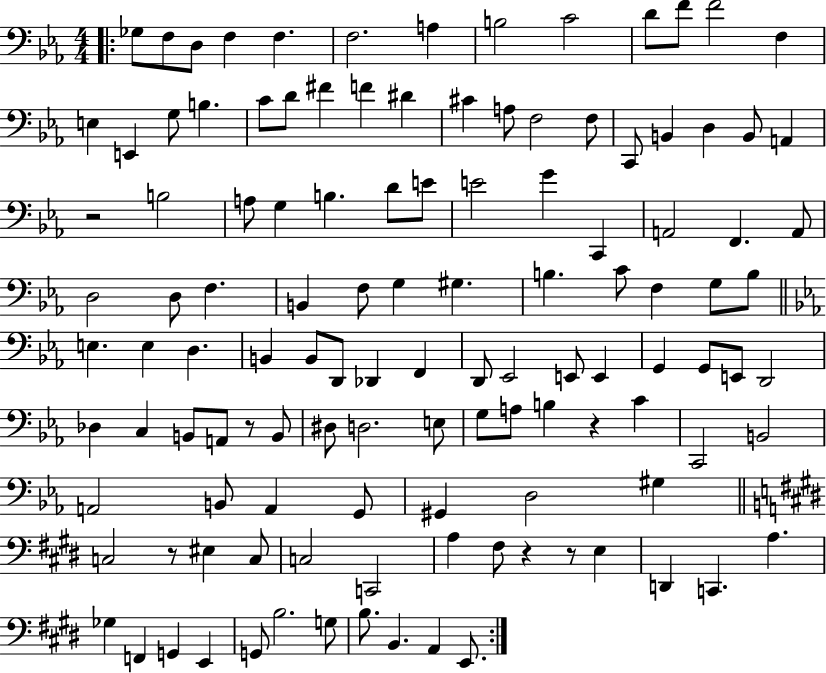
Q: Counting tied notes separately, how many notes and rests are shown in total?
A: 120